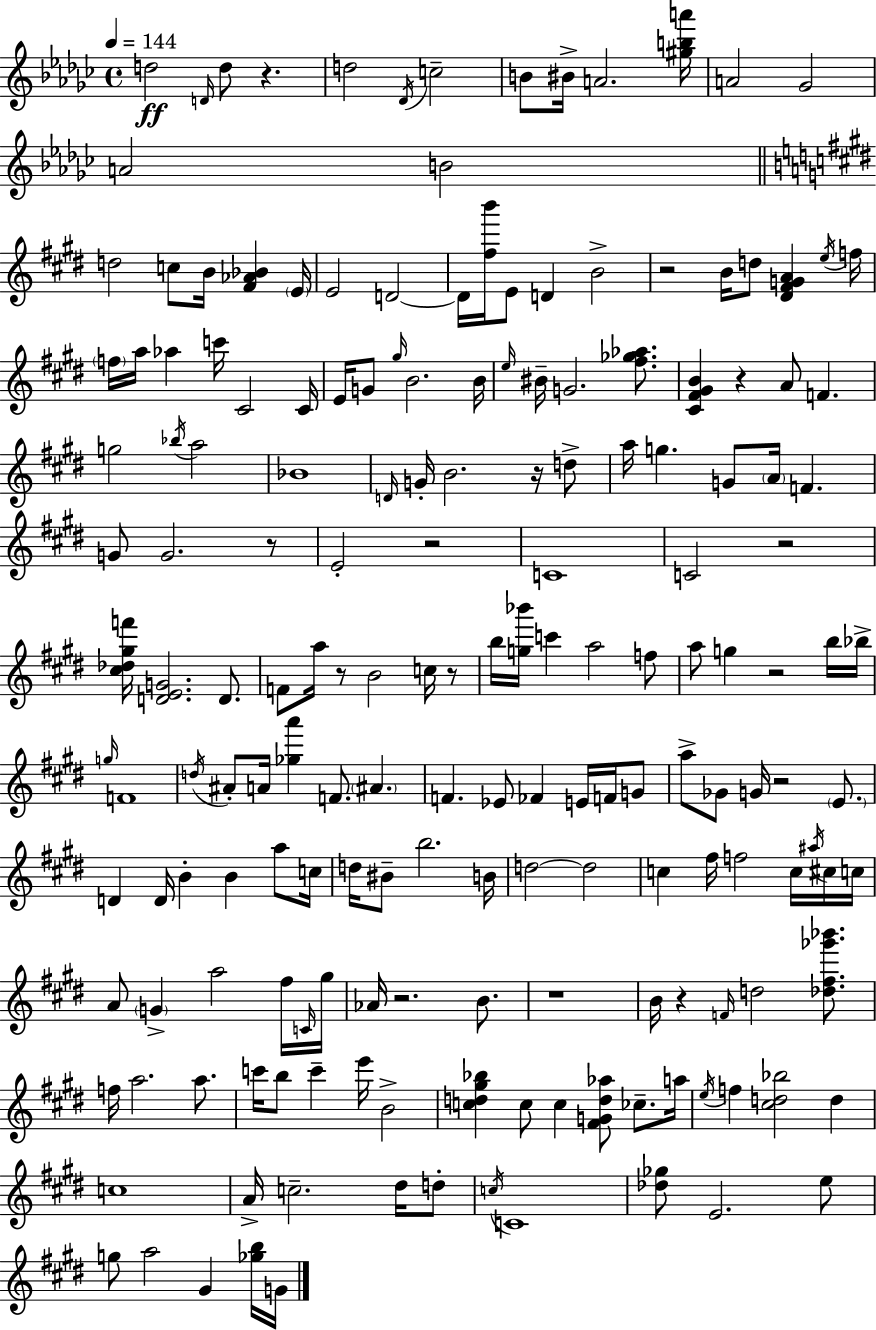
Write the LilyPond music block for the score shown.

{
  \clef treble
  \time 4/4
  \defaultTimeSignature
  \key ees \minor
  \tempo 4 = 144
  d''2\ff \grace { d'16 } d''8 r4. | d''2 \acciaccatura { des'16 } c''2-- | b'8 bis'16-> a'2. <gis'' b'' a'''>16 | a'2 ges'2 | \break a'2 b'2 | \bar "||" \break \key e \major d''2 c''8 b'16 <fis' aes' bes'>4 \parenthesize e'16 | e'2 d'2~ | d'16 <fis'' b'''>16 e'8 d'4 b'2-> | r2 b'16 d''8 <dis' fis' g' a'>4 \acciaccatura { e''16 } f''16 | \break \parenthesize f''16 a''16 aes''4 c'''16 cis'2 cis'16 | e'16 g'8 \grace { gis''16 } b'2. b'16 | \grace { e''16 } bis'16-- g'2. <fis'' ges'' aes''>8. | <cis' fis' gis' b'>4 r4 a'8 f'4. | \break g''2 \acciaccatura { bes''16 } a''2 | bes'1 | \grace { d'16 } g'16-. b'2. r16 d''8-> | a''16 g''4. g'8 \parenthesize a'16 f'4. | \break g'8 g'2. r8 | e'2-. r2 | c'1 | c'2 r2 | \break <cis'' des'' gis'' f'''>16 <d' e' g'>2. d'8. | f'8 a''16 r8 b'2 c''16 r8 | b''16 <g'' bes'''>16 c'''4 a''2 f''8 | a''8 g''4 r2 b''16 bes''16-> | \break \grace { g''16 } f'1 | \acciaccatura { d''16 } ais'8-. a'16 <ges'' a'''>4 f'8. \parenthesize ais'4. | f'4. ees'8 fes'4 e'16 f'16 g'8 | a''8-> ges'8 g'16 r2 \parenthesize e'8. | \break d'4 d'16 b'4-. b'4 a''8 c''16 | d''16 bis'8-- b''2. b'16 | d''2~ d''2 | c''4 fis''16 f''2 c''16 \acciaccatura { ais''16 } cis''16 c''16 | \break a'8 \parenthesize g'4-> a''2 fis''16 \grace { c'16 } gis''16 | aes'16 r2. b'8. | r1 | b'16 r4 \grace { f'16 } d''2 <des'' fis'' ges''' bes'''>8. | \break f''16 a''2. a''8. | c'''16 b''8 c'''4-- e'''16 b'2-> | <c'' d'' gis'' bes''>4 c''8 c''4 <fis' g' d'' aes''>8 ces''8.-- a''16 | \acciaccatura { e''16 } f''4 <cis'' d'' bes''>2 d''4 | \break c''1 | a'16-> c''2.-- dis''16 d''8-. | \acciaccatura { c''16 } c'1 | <des'' ges''>8 e'2. e''8 | \break g''8 a''2 gis'4 <ges'' b''>16 g'16 | \bar "|."
}